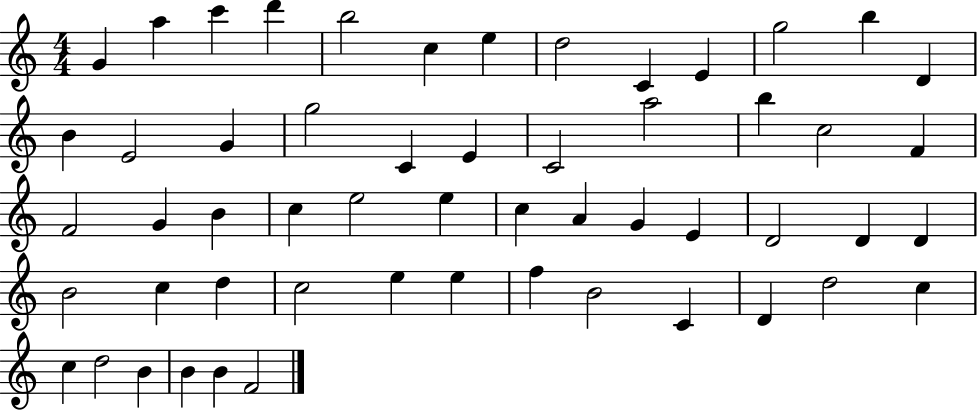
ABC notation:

X:1
T:
M:4/4
L:1/8
K:C
G2 a2 c'2 d'2 | b4 c2 e2 | d4 C2 E2 | g4 b2 D2 |
B2 E4 G2 | g4 C2 E2 | C4 a4 | b2 c4 F2 |
F4 G2 B2 | c2 e4 e2 | c2 A2 G2 E2 | D4 D2 D2 |
B4 c2 d2 | c4 e2 e2 | f2 B4 C2 | D2 d4 c2 |
c2 d4 B2 | B2 B2 F4 |]